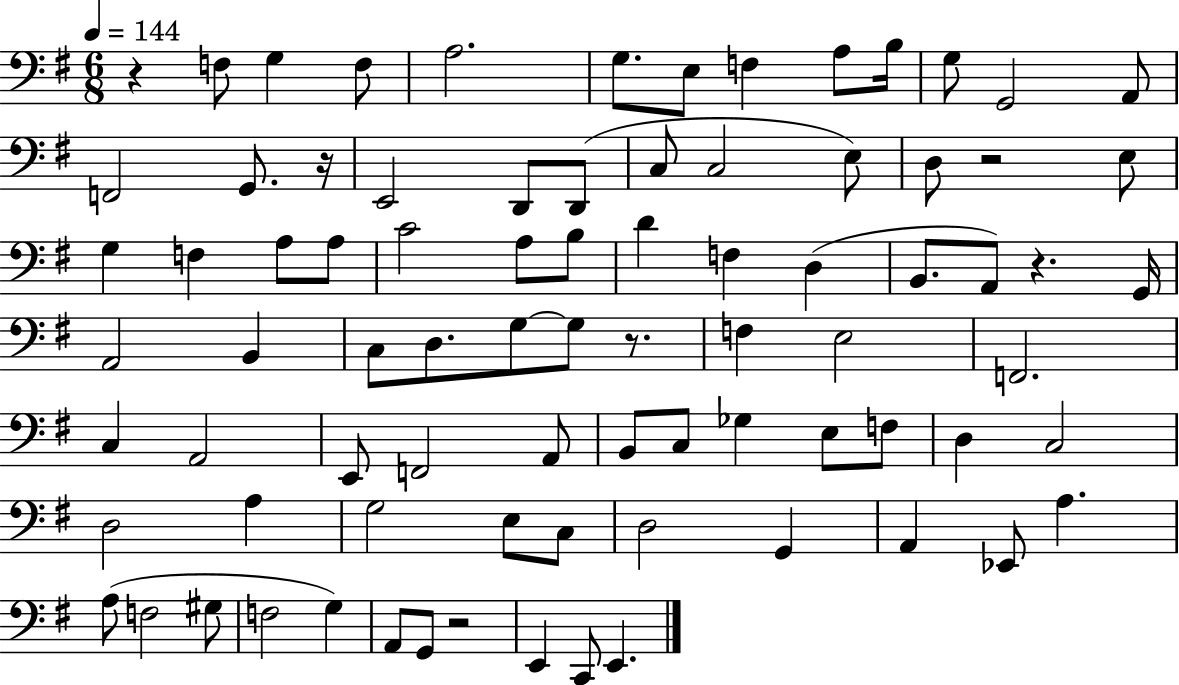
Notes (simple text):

R/q F3/e G3/q F3/e A3/h. G3/e. E3/e F3/q A3/e B3/s G3/e G2/h A2/e F2/h G2/e. R/s E2/h D2/e D2/e C3/e C3/h E3/e D3/e R/h E3/e G3/q F3/q A3/e A3/e C4/h A3/e B3/e D4/q F3/q D3/q B2/e. A2/e R/q. G2/s A2/h B2/q C3/e D3/e. G3/e G3/e R/e. F3/q E3/h F2/h. C3/q A2/h E2/e F2/h A2/e B2/e C3/e Gb3/q E3/e F3/e D3/q C3/h D3/h A3/q G3/h E3/e C3/e D3/h G2/q A2/q Eb2/e A3/q. A3/e F3/h G#3/e F3/h G3/q A2/e G2/e R/h E2/q C2/e E2/q.